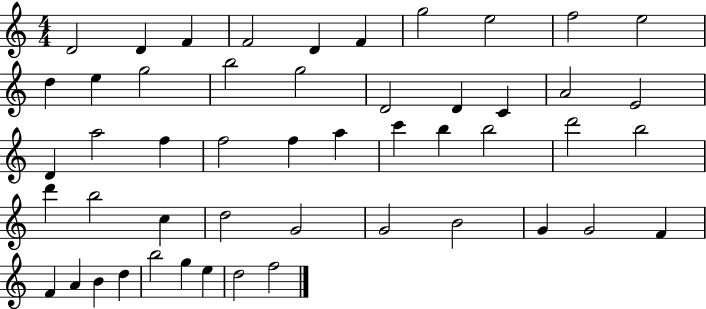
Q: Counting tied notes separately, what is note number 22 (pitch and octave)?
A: A5